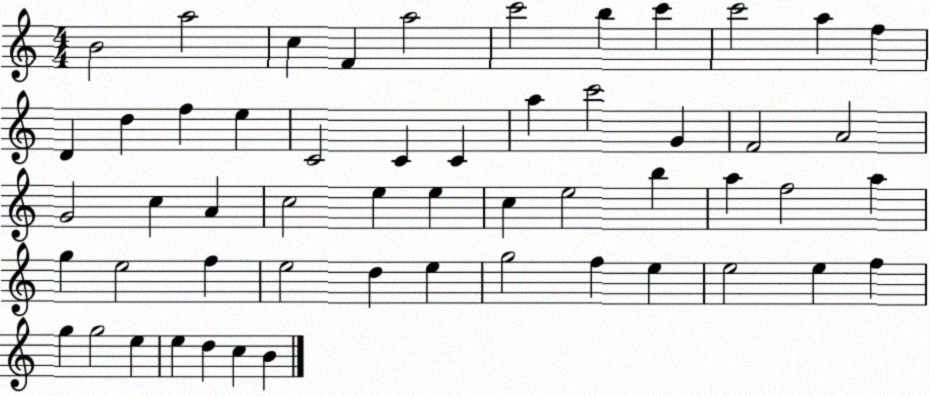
X:1
T:
M:4/4
L:1/8
K:C
B4 a4 | c2 F2 a4 | c'4 b2 c'2 | c'4 a2 f2 |
D2 d2 f2 e2 | C4 C2 C2 | a2 c'4 G2 | F4 A4 |
G4 c2 A2 | c4 e2 e2 | c2 e4 b2 | a2 f4 a2 |
g2 e4 f2 | e4 d2 e2 | g4 f2 e2 | e4 e2 f2 |
g2 g4 e2 | e2 d2 c2 B2 |]